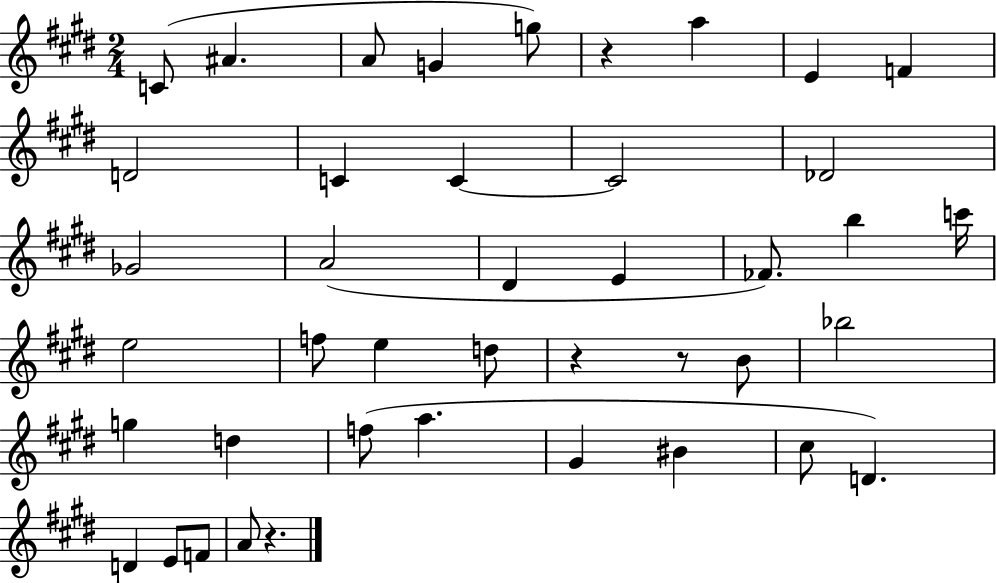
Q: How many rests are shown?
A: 4